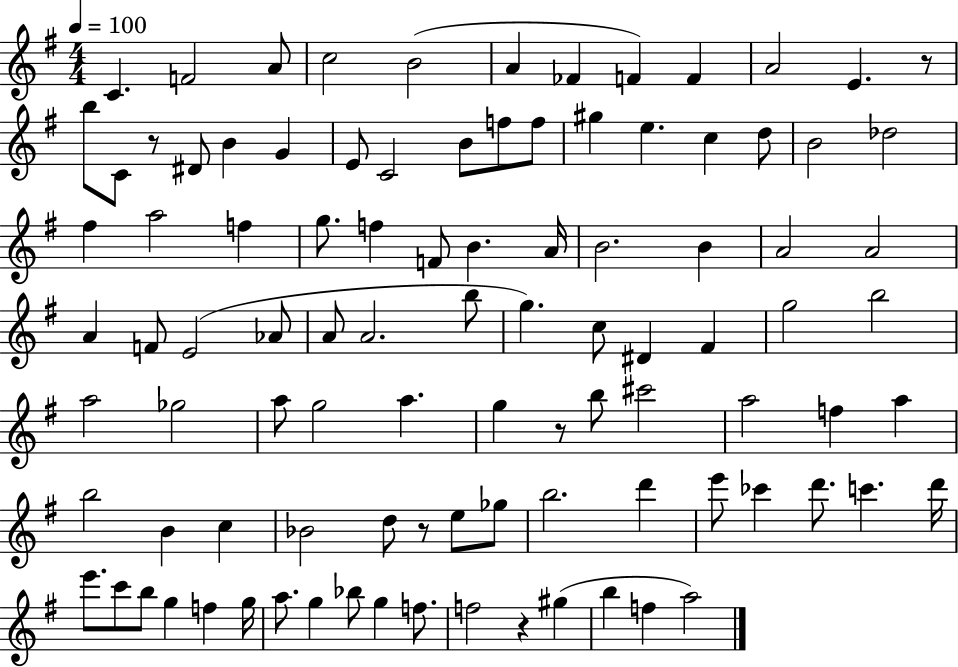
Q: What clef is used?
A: treble